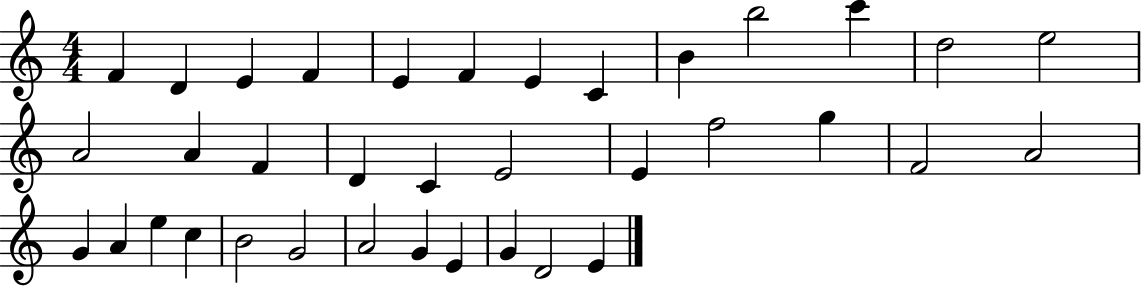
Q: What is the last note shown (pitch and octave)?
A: E4